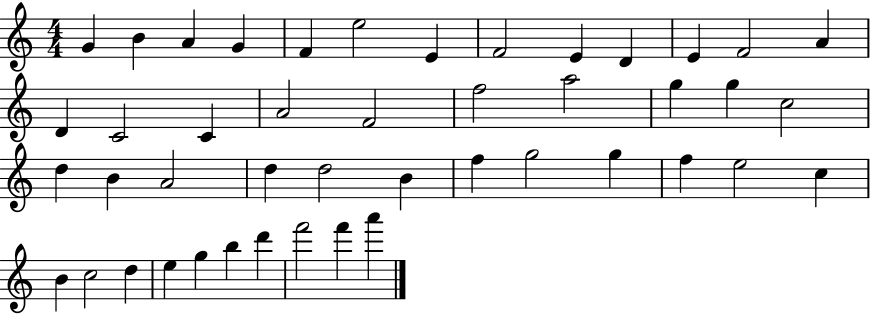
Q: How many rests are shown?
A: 0